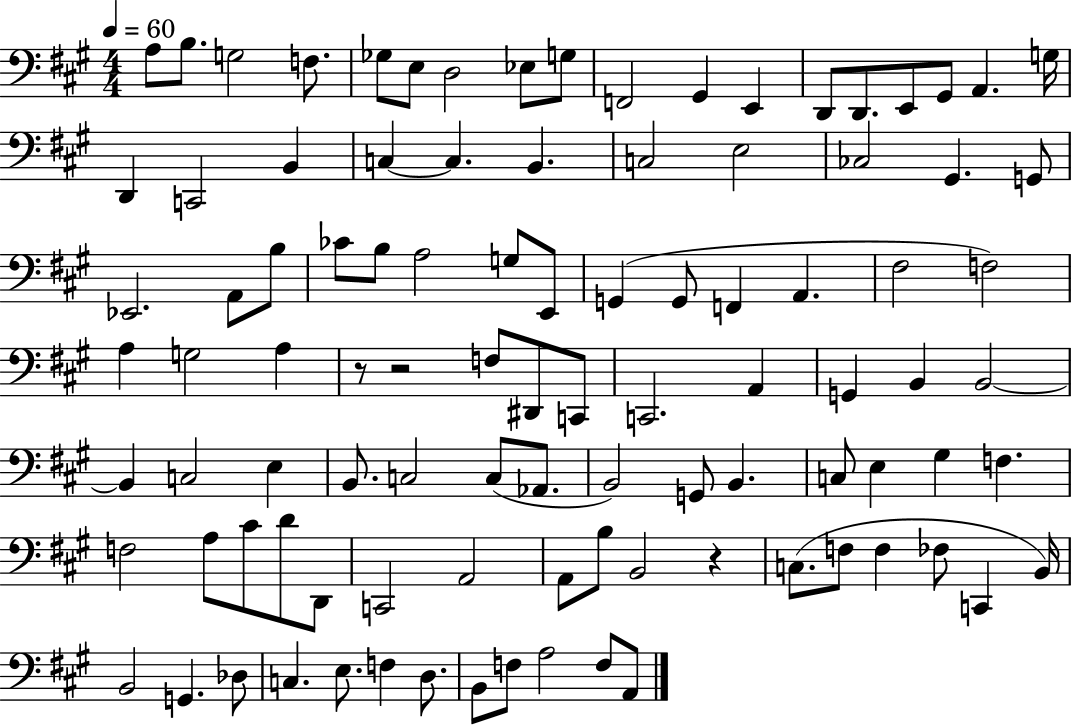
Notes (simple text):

A3/e B3/e. G3/h F3/e. Gb3/e E3/e D3/h Eb3/e G3/e F2/h G#2/q E2/q D2/e D2/e. E2/e G#2/e A2/q. G3/s D2/q C2/h B2/q C3/q C3/q. B2/q. C3/h E3/h Cb3/h G#2/q. G2/e Eb2/h. A2/e B3/e Cb4/e B3/e A3/h G3/e E2/e G2/q G2/e F2/q A2/q. F#3/h F3/h A3/q G3/h A3/q R/e R/h F3/e D#2/e C2/e C2/h. A2/q G2/q B2/q B2/h B2/q C3/h E3/q B2/e. C3/h C3/e Ab2/e. B2/h G2/e B2/q. C3/e E3/q G#3/q F3/q. F3/h A3/e C#4/e D4/e D2/e C2/h A2/h A2/e B3/e B2/h R/q C3/e. F3/e F3/q Fb3/e C2/q B2/s B2/h G2/q. Db3/e C3/q. E3/e. F3/q D3/e. B2/e F3/e A3/h F3/e A2/e